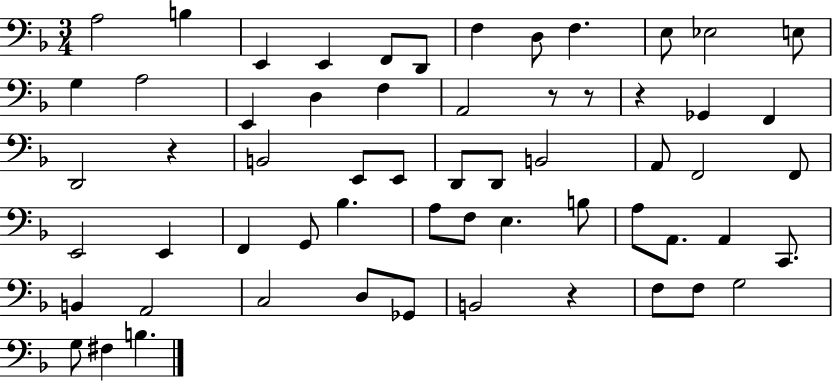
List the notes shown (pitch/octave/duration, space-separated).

A3/h B3/q E2/q E2/q F2/e D2/e F3/q D3/e F3/q. E3/e Eb3/h E3/e G3/q A3/h E2/q D3/q F3/q A2/h R/e R/e R/q Gb2/q F2/q D2/h R/q B2/h E2/e E2/e D2/e D2/e B2/h A2/e F2/h F2/e E2/h E2/q F2/q G2/e Bb3/q. A3/e F3/e E3/q. B3/e A3/e A2/e. A2/q C2/e. B2/q A2/h C3/h D3/e Gb2/e B2/h R/q F3/e F3/e G3/h G3/e F#3/q B3/q.